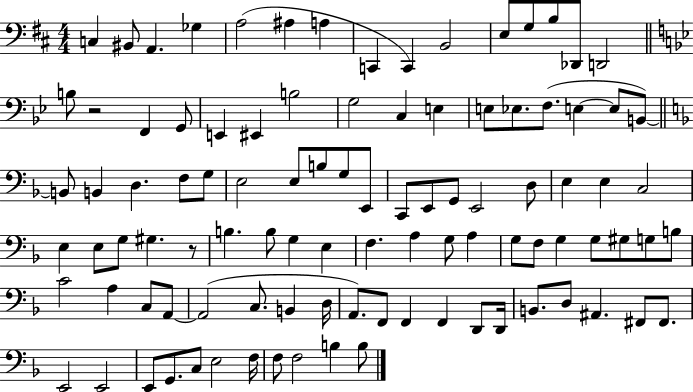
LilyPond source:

{
  \clef bass
  \numericTimeSignature
  \time 4/4
  \key d \major
  c4 bis,8 a,4. ges4 | a2( ais4 a4 | c,4 c,4) b,2 | e8 g8 b8 des,8 d,2 | \break \bar "||" \break \key bes \major b8 r2 f,4 g,8 | e,4 eis,4 b2 | g2 c4 e4 | e8 ees8. f8.( e4~ e8 b,8~) | \break \bar "||" \break \key d \minor b,8 b,4 d4. f8 g8 | e2 e8 b8 g8 e,8 | c,8 e,8 g,8 e,2 d8 | e4 e4 c2 | \break e4 e8 g8 gis4. r8 | b4. b8 g4 e4 | f4. a4 g8 a4 | g8 f8 g4 g8 gis8 g8 b8 | \break c'2 a4 c8 a,8~ | a,2( c8. b,4 d16 | a,8.) f,8 f,4 f,4 d,8 d,16 | b,8. d8 ais,4. fis,8 fis,8. | \break e,2 e,2 | e,8 g,8. c8 e2 f16 | f8 f2 b4 b8 | \bar "|."
}